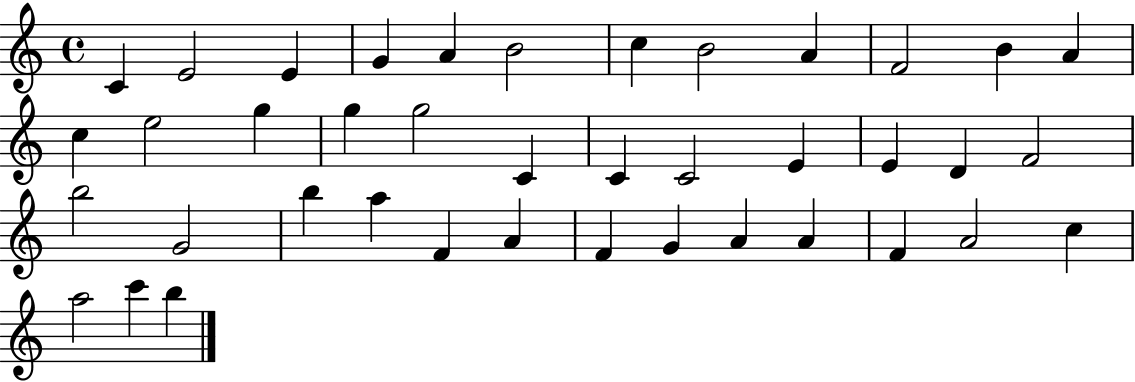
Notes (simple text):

C4/q E4/h E4/q G4/q A4/q B4/h C5/q B4/h A4/q F4/h B4/q A4/q C5/q E5/h G5/q G5/q G5/h C4/q C4/q C4/h E4/q E4/q D4/q F4/h B5/h G4/h B5/q A5/q F4/q A4/q F4/q G4/q A4/q A4/q F4/q A4/h C5/q A5/h C6/q B5/q